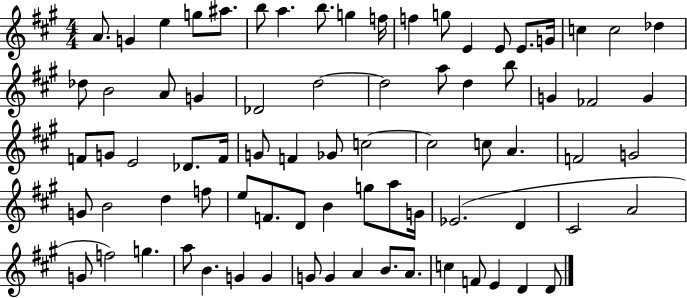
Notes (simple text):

A4/e. G4/q E5/q G5/e A#5/e. B5/e A5/q. B5/e. G5/q F5/s F5/q G5/e E4/q E4/e E4/e. G4/s C5/q C5/h Db5/q Db5/e B4/h A4/e G4/q Db4/h D5/h D5/h A5/e D5/q B5/e G4/q Fb4/h G4/q F4/e G4/e E4/h Db4/e. F4/s G4/e F4/q Gb4/e C5/h C5/h C5/e A4/q. F4/h G4/h G4/e B4/h D5/q F5/e E5/e F4/e. D4/e B4/q G5/e A5/e G4/s Eb4/h. D4/q C#4/h A4/h G4/e F5/h G5/q. A5/e B4/q. G4/q G4/q G4/e G4/q A4/q B4/e. A4/e. C5/q F4/e E4/q D4/q D4/e